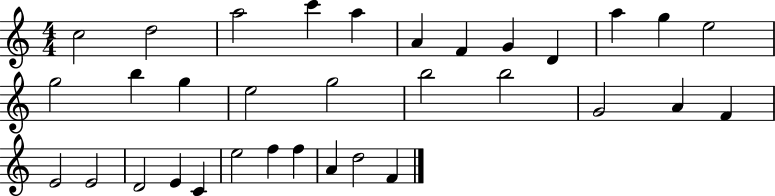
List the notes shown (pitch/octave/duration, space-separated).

C5/h D5/h A5/h C6/q A5/q A4/q F4/q G4/q D4/q A5/q G5/q E5/h G5/h B5/q G5/q E5/h G5/h B5/h B5/h G4/h A4/q F4/q E4/h E4/h D4/h E4/q C4/q E5/h F5/q F5/q A4/q D5/h F4/q